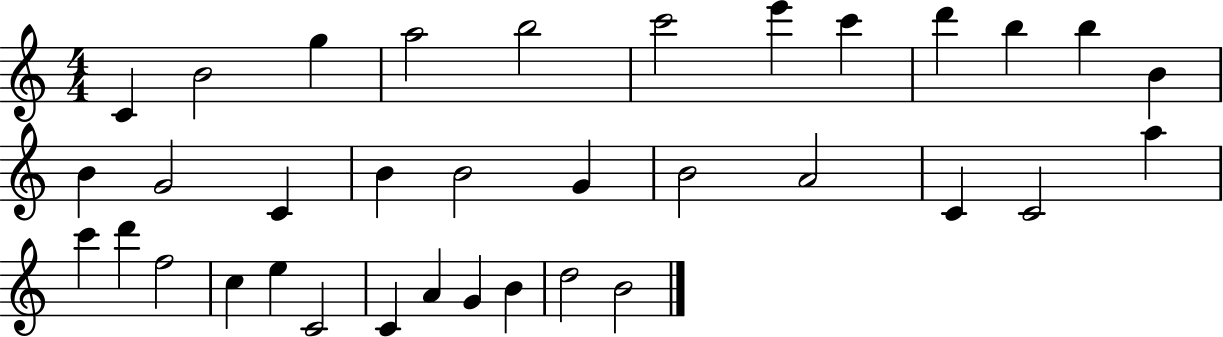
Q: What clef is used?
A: treble